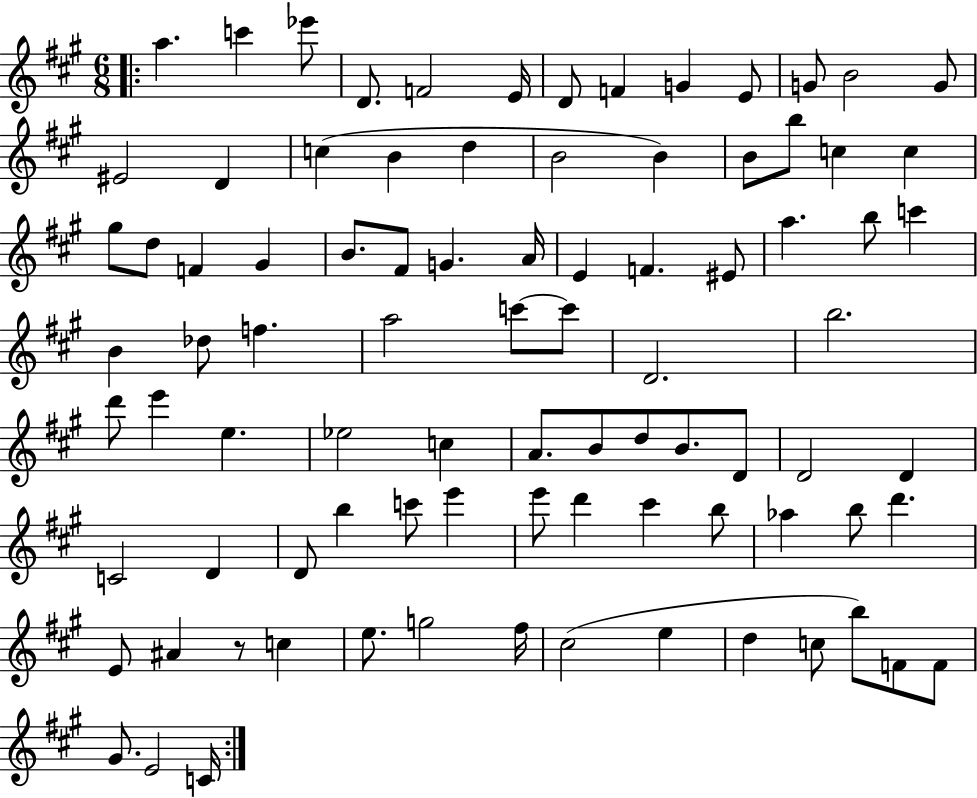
A5/q. C6/q Eb6/e D4/e. F4/h E4/s D4/e F4/q G4/q E4/e G4/e B4/h G4/e E#4/h D4/q C5/q B4/q D5/q B4/h B4/q B4/e B5/e C5/q C5/q G#5/e D5/e F4/q G#4/q B4/e. F#4/e G4/q. A4/s E4/q F4/q. E#4/e A5/q. B5/e C6/q B4/q Db5/e F5/q. A5/h C6/e C6/e D4/h. B5/h. D6/e E6/q E5/q. Eb5/h C5/q A4/e. B4/e D5/e B4/e. D4/e D4/h D4/q C4/h D4/q D4/e B5/q C6/e E6/q E6/e D6/q C#6/q B5/e Ab5/q B5/e D6/q. E4/e A#4/q R/e C5/q E5/e. G5/h F#5/s C#5/h E5/q D5/q C5/e B5/e F4/e F4/e G#4/e. E4/h C4/s